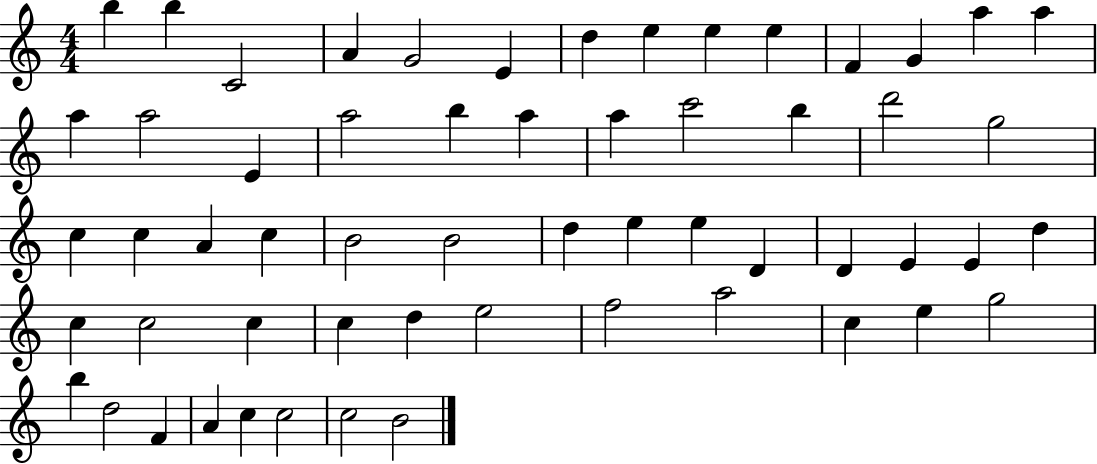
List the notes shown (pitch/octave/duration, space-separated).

B5/q B5/q C4/h A4/q G4/h E4/q D5/q E5/q E5/q E5/q F4/q G4/q A5/q A5/q A5/q A5/h E4/q A5/h B5/q A5/q A5/q C6/h B5/q D6/h G5/h C5/q C5/q A4/q C5/q B4/h B4/h D5/q E5/q E5/q D4/q D4/q E4/q E4/q D5/q C5/q C5/h C5/q C5/q D5/q E5/h F5/h A5/h C5/q E5/q G5/h B5/q D5/h F4/q A4/q C5/q C5/h C5/h B4/h